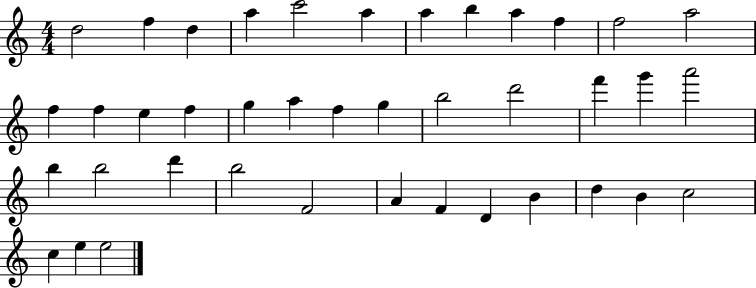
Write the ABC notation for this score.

X:1
T:
M:4/4
L:1/8
K:C
d4 f2 d2 | a2 c'4 a2 | a2 b2 a2 f2 | f4 a4 |
f2 f2 e2 f2 | g2 a2 f2 g2 | b4 d'4 | f'2 g'2 a'4 |
b2 b4 d'2 | b4 F4 | A2 F2 D2 B2 | d2 B2 c4 |
c2 e2 e4 |]